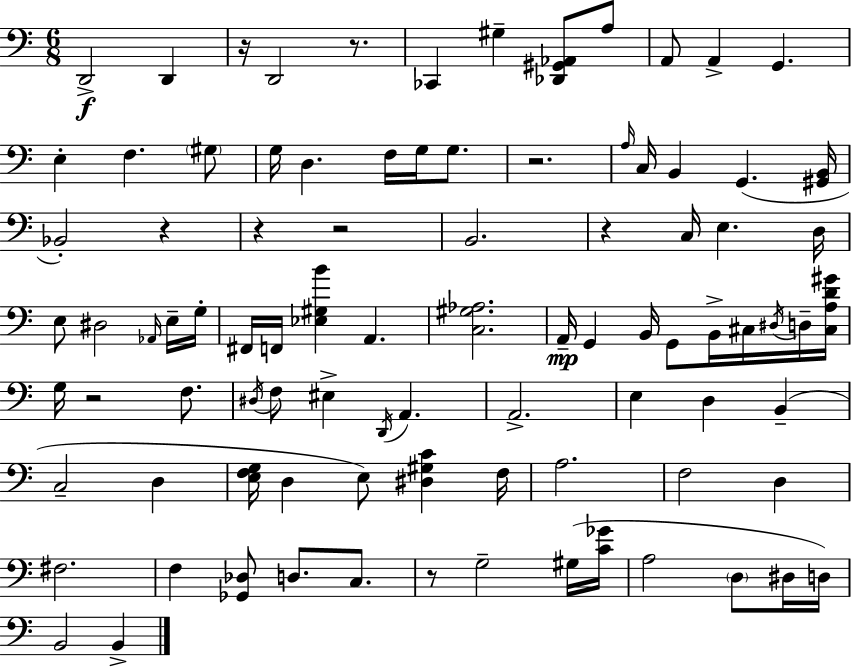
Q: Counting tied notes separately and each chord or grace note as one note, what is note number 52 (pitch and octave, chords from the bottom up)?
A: E#3